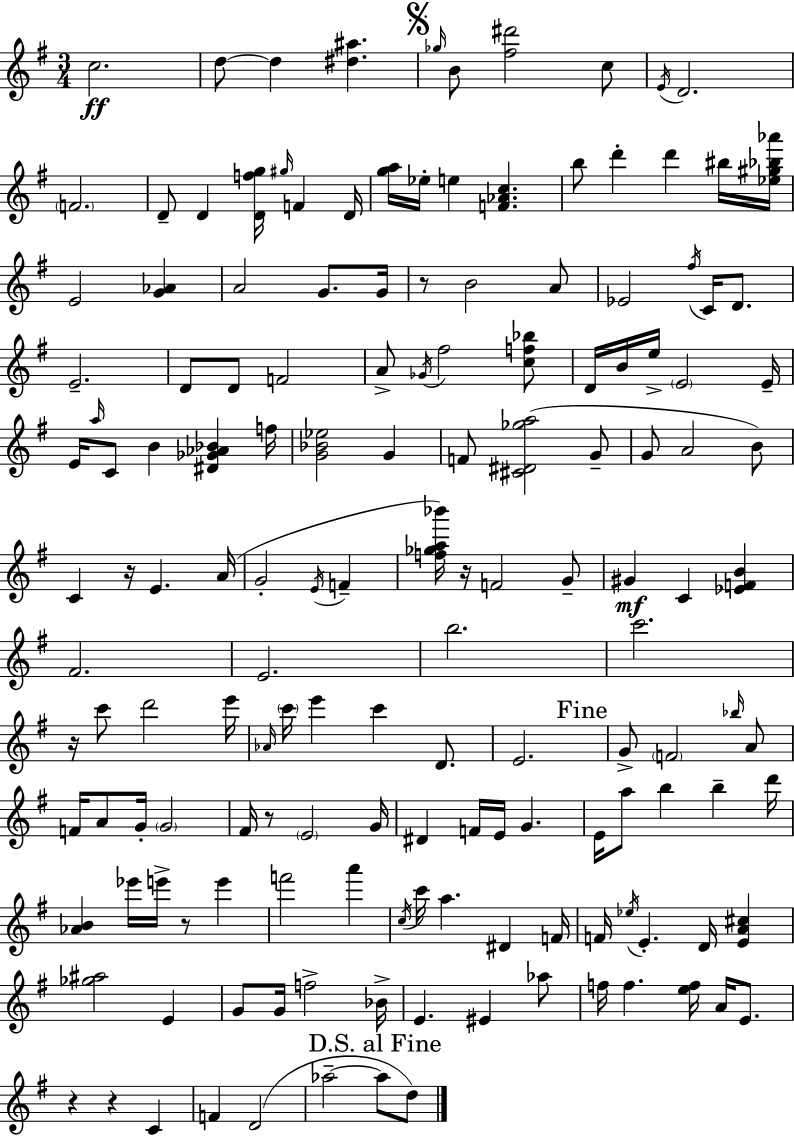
C5/h. D5/e D5/q [D#5,A#5]/q. {Gb5/s} B4/e [F#5,D#6]/h C5/e {E4/s} D4/h. F4/h. D4/e D4/q [D4,F5,G5]/s {G#5/s} F4/q D4/s [G5,A5]/s Eb5/s E5/q [F4,Ab4,C5]/q. B5/e D6/q D6/q B#5/s [Eb5,G#5,Bb5,Ab6]/s E4/h [G4,Ab4]/q A4/h G4/e. G4/s R/e B4/h A4/e Eb4/h {F#5/s} C4/s D4/e. E4/h. D4/e D4/e F4/h A4/e {Gb4/s} F#5/h [C5,F5,Bb5]/e D4/s B4/s E5/s E4/h E4/s E4/s {A5/s} C4/e B4/q [D#4,Gb4,Ab4,Bb4]/q F5/s [G4,Bb4,Eb5]/h G4/q F4/e [C#4,D#4,Gb5,A5]/h G4/e G4/e A4/h B4/e C4/q R/s E4/q. A4/s G4/h {E4/s} F4/q [F5,Gb5,A5,Bb6]/s R/s F4/h G4/e G#4/q C4/q [Eb4,F4,B4]/q F#4/h. E4/h. B5/h. C6/h. R/s C6/e D6/h E6/s {Ab4/s} C6/s E6/q C6/q D4/e. E4/h. G4/e F4/h {Bb5/s} A4/e F4/s A4/e G4/s G4/h F#4/s R/e E4/h G4/s D#4/q F4/s E4/s G4/q. E4/s A5/e B5/q B5/q D6/s [Ab4,B4]/q Eb6/s E6/s R/e E6/q F6/h A6/q {C5/s} C6/s A5/q. D#4/q F4/s F4/s {Eb5/s} E4/q. D4/s [E4,A4,C#5]/q [Gb5,A#5]/h E4/q G4/e G4/s F5/h Bb4/s E4/q. E#4/q Ab5/e F5/s F5/q. [E5,F5]/s A4/s E4/e. R/q R/q C4/q F4/q D4/h Ab5/h Ab5/e D5/e